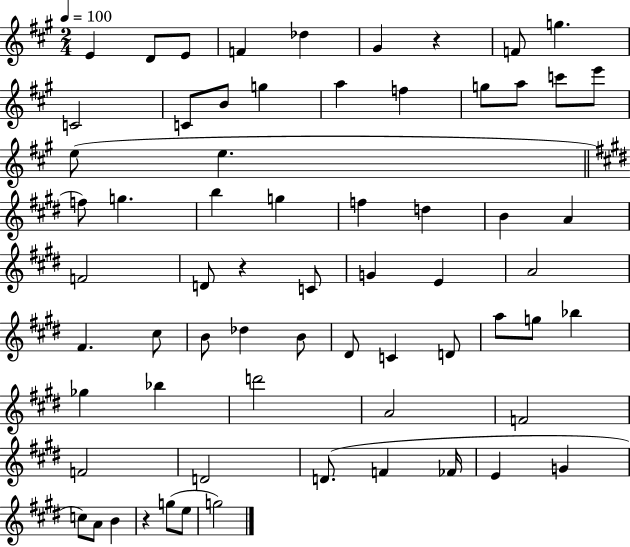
X:1
T:
M:2/4
L:1/8
Q:1/4=100
K:A
E2 D E | =F2 _d2 | G2 z2 | =F =g3 |
=C4 | =C B =g2 | a2 =f2 | =g a =c' e' |
(e e3 ||
K:E
=f) =g3 | b2 =g2 | =f2 =d2 | B2 A2 |
=F4 | =D z2 =C | =G2 E2 | A4 |
F3 c | B _d2 B | D =C2 =D | a =g _b2 |
_g2 _b2 | =d'4 | A4 | =F4 |
=F4 | =D4 | (=D3/2 =F2 _F/2 | E2 =G2 |
=c) A B2 | z2 (=g e | =g4) |]